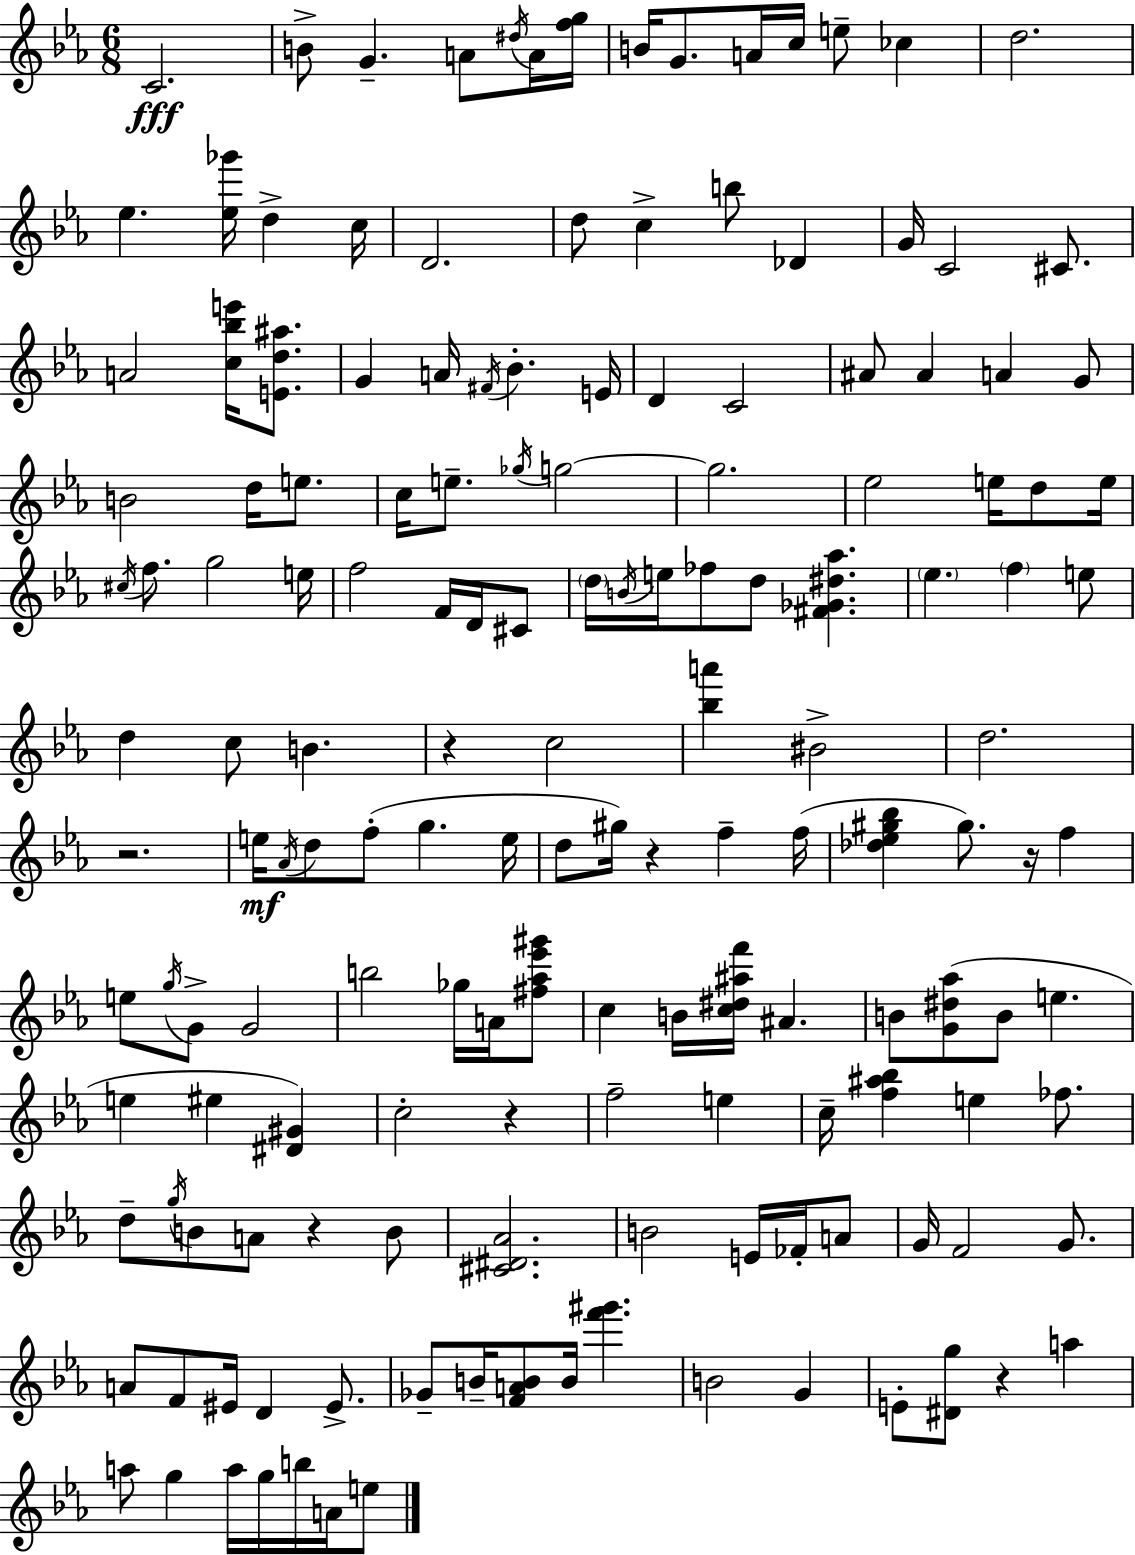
{
  \clef treble
  \numericTimeSignature
  \time 6/8
  \key ees \major
  c'2.\fff | b'8-> g'4.-- a'8 \acciaccatura { dis''16 } a'16 <f'' g''>16 | b'16 g'8. a'16 c''16 e''8-- ces''4 | d''2. | \break ees''4. <ees'' ges'''>16 d''4-> c''16 | d'2. | d''8 c''4-> b''8 des'4 | g'16 c'2 cis'8. | \break a'2 <c'' bes'' e'''>16 <e' d'' ais''>8. | g'4 a'16 \acciaccatura { fis'16 } bes'4.-. e'16 | d'4 c'2 | ais'8 ais'4 a'4 g'8 | \break b'2 d''16 e''8. | c''16 e''8.-- \acciaccatura { ges''16 } g''2~ | g''2. | ees''2 e''16 d''8 e''16 | \break \acciaccatura { cis''16 } f''8. g''2 e''16 | f''2 f'16 d'16 cis'8 | \parenthesize d''16 \acciaccatura { b'16 } e''16 fes''8 d''8 <fis' ges' dis'' aes''>4. | \parenthesize ees''4. \parenthesize f''4 e''8 | \break d''4 c''8 b'4. | r4 c''2 | <bes'' a'''>4 bis'2-> | d''2. | \break r2. | e''16\mf \acciaccatura { aes'16 } d''8 f''8-.( g''4. e''16 | d''8 gis''16) r4 f''4-- f''16( | <des'' ees'' gis'' bes''>4 gis''8.) r16 f''4 | \break e''8 \acciaccatura { g''16 } g'8-> g'2 | b''2 ges''16 a'16 <fis'' aes'' ees''' gis'''>8 | c''4 b'16 <c'' dis'' ais'' f'''>16 ais'4. | b'8 <g' dis'' aes''>8( b'8 e''4. | \break e''4 eis''4 <dis' gis'>4) | c''2-. r4 | f''2-- e''4 | c''16-- <f'' ais'' bes''>4 e''4 fes''8. | \break d''8-- \acciaccatura { g''16 } b'8 a'8 r4 b'8 | <cis' dis' aes'>2. | b'2 e'16 fes'16-. a'8 | g'16 f'2 g'8. | \break a'8 f'8 eis'16 d'4 eis'8.-> | ges'8-- b'16-- <f' a' b'>8 b'16 <f''' gis'''>4. | b'2 g'4 | e'8-. <dis' g''>8 r4 a''4 | \break a''8 g''4 a''16 g''16 b''16 a'16 e''8 | \bar "|."
}